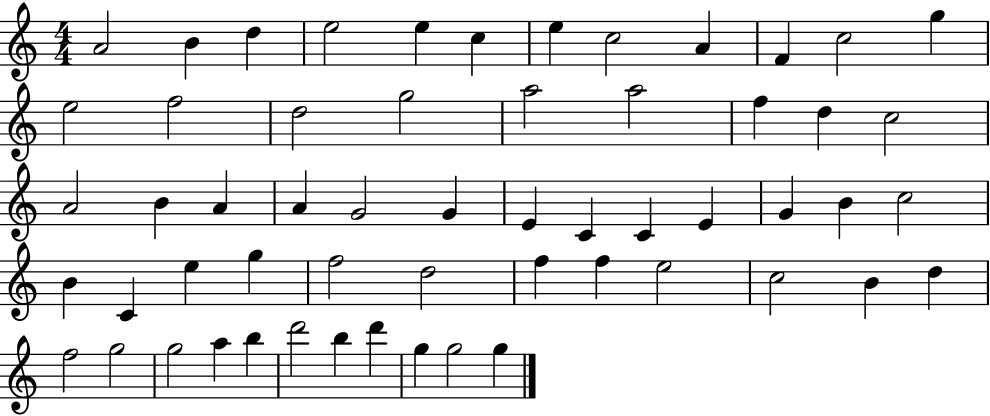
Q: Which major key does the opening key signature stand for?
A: C major